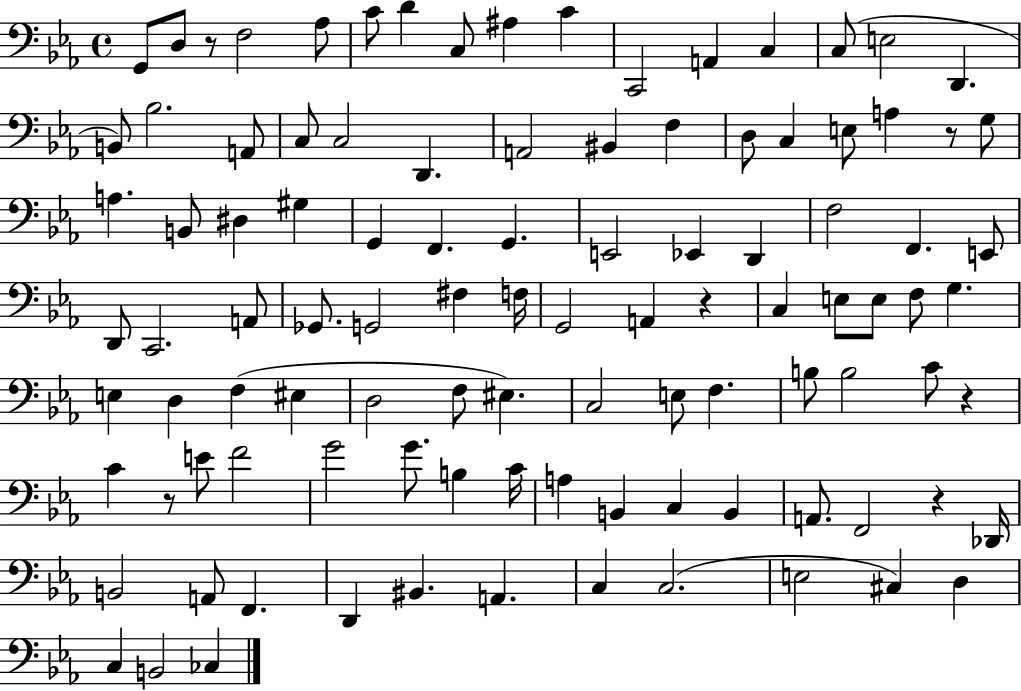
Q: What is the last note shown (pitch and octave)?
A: Cb3